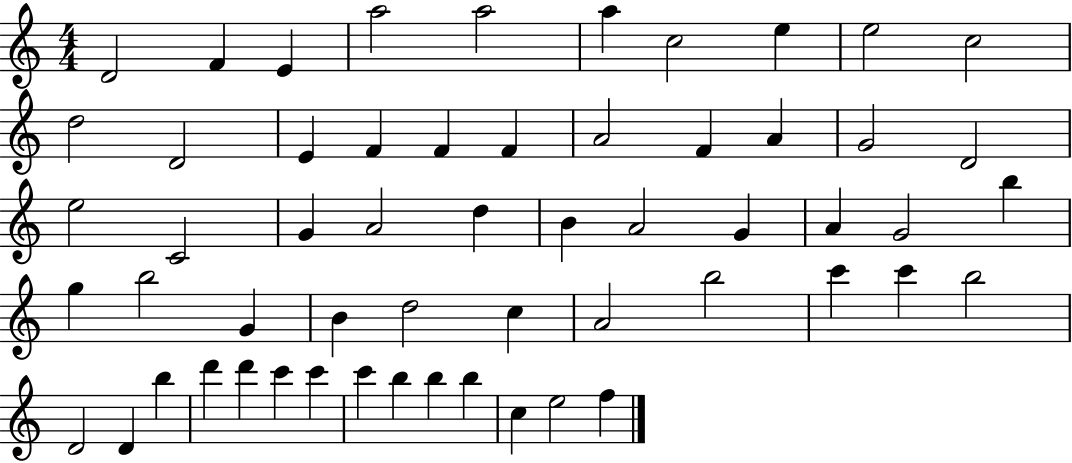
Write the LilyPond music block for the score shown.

{
  \clef treble
  \numericTimeSignature
  \time 4/4
  \key c \major
  d'2 f'4 e'4 | a''2 a''2 | a''4 c''2 e''4 | e''2 c''2 | \break d''2 d'2 | e'4 f'4 f'4 f'4 | a'2 f'4 a'4 | g'2 d'2 | \break e''2 c'2 | g'4 a'2 d''4 | b'4 a'2 g'4 | a'4 g'2 b''4 | \break g''4 b''2 g'4 | b'4 d''2 c''4 | a'2 b''2 | c'''4 c'''4 b''2 | \break d'2 d'4 b''4 | d'''4 d'''4 c'''4 c'''4 | c'''4 b''4 b''4 b''4 | c''4 e''2 f''4 | \break \bar "|."
}